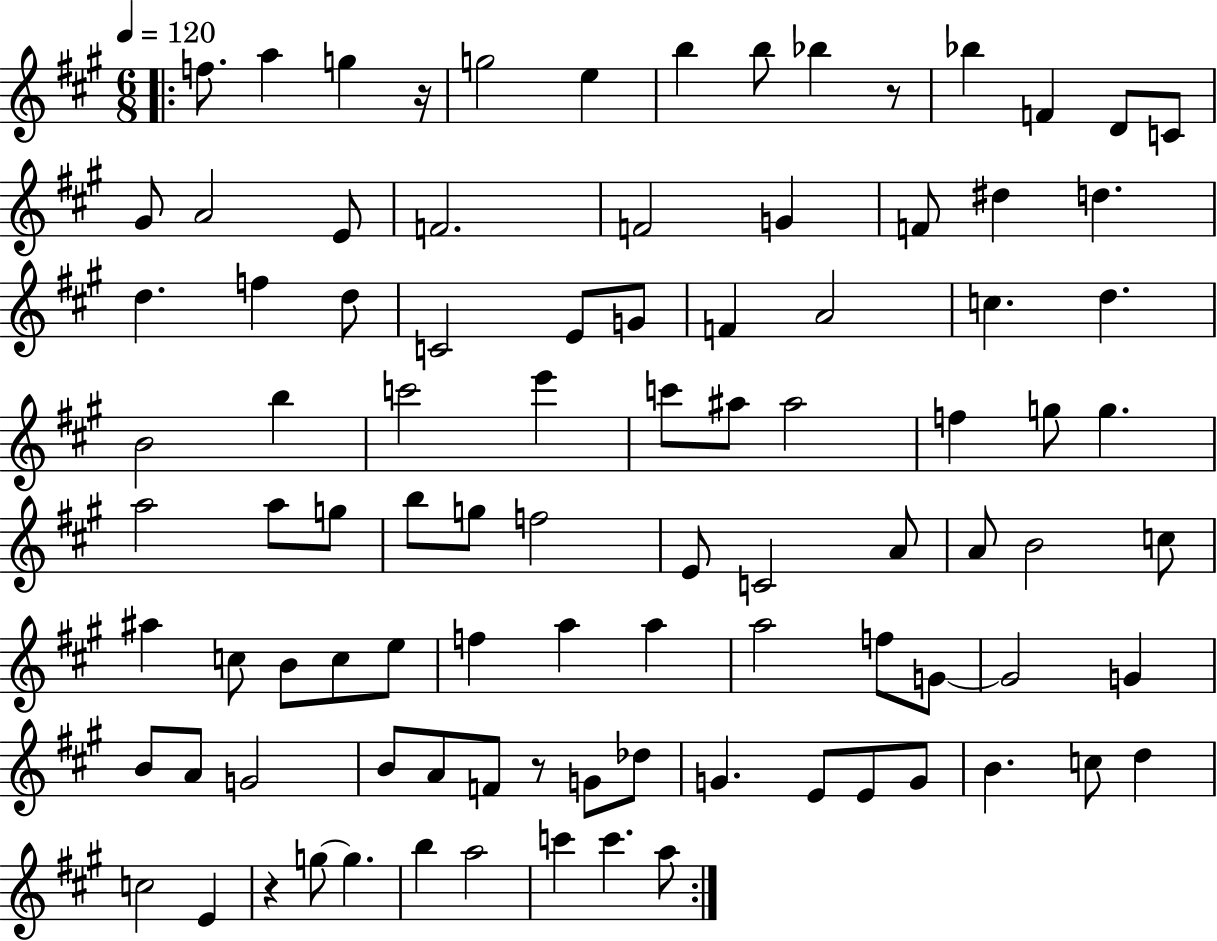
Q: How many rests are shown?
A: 4